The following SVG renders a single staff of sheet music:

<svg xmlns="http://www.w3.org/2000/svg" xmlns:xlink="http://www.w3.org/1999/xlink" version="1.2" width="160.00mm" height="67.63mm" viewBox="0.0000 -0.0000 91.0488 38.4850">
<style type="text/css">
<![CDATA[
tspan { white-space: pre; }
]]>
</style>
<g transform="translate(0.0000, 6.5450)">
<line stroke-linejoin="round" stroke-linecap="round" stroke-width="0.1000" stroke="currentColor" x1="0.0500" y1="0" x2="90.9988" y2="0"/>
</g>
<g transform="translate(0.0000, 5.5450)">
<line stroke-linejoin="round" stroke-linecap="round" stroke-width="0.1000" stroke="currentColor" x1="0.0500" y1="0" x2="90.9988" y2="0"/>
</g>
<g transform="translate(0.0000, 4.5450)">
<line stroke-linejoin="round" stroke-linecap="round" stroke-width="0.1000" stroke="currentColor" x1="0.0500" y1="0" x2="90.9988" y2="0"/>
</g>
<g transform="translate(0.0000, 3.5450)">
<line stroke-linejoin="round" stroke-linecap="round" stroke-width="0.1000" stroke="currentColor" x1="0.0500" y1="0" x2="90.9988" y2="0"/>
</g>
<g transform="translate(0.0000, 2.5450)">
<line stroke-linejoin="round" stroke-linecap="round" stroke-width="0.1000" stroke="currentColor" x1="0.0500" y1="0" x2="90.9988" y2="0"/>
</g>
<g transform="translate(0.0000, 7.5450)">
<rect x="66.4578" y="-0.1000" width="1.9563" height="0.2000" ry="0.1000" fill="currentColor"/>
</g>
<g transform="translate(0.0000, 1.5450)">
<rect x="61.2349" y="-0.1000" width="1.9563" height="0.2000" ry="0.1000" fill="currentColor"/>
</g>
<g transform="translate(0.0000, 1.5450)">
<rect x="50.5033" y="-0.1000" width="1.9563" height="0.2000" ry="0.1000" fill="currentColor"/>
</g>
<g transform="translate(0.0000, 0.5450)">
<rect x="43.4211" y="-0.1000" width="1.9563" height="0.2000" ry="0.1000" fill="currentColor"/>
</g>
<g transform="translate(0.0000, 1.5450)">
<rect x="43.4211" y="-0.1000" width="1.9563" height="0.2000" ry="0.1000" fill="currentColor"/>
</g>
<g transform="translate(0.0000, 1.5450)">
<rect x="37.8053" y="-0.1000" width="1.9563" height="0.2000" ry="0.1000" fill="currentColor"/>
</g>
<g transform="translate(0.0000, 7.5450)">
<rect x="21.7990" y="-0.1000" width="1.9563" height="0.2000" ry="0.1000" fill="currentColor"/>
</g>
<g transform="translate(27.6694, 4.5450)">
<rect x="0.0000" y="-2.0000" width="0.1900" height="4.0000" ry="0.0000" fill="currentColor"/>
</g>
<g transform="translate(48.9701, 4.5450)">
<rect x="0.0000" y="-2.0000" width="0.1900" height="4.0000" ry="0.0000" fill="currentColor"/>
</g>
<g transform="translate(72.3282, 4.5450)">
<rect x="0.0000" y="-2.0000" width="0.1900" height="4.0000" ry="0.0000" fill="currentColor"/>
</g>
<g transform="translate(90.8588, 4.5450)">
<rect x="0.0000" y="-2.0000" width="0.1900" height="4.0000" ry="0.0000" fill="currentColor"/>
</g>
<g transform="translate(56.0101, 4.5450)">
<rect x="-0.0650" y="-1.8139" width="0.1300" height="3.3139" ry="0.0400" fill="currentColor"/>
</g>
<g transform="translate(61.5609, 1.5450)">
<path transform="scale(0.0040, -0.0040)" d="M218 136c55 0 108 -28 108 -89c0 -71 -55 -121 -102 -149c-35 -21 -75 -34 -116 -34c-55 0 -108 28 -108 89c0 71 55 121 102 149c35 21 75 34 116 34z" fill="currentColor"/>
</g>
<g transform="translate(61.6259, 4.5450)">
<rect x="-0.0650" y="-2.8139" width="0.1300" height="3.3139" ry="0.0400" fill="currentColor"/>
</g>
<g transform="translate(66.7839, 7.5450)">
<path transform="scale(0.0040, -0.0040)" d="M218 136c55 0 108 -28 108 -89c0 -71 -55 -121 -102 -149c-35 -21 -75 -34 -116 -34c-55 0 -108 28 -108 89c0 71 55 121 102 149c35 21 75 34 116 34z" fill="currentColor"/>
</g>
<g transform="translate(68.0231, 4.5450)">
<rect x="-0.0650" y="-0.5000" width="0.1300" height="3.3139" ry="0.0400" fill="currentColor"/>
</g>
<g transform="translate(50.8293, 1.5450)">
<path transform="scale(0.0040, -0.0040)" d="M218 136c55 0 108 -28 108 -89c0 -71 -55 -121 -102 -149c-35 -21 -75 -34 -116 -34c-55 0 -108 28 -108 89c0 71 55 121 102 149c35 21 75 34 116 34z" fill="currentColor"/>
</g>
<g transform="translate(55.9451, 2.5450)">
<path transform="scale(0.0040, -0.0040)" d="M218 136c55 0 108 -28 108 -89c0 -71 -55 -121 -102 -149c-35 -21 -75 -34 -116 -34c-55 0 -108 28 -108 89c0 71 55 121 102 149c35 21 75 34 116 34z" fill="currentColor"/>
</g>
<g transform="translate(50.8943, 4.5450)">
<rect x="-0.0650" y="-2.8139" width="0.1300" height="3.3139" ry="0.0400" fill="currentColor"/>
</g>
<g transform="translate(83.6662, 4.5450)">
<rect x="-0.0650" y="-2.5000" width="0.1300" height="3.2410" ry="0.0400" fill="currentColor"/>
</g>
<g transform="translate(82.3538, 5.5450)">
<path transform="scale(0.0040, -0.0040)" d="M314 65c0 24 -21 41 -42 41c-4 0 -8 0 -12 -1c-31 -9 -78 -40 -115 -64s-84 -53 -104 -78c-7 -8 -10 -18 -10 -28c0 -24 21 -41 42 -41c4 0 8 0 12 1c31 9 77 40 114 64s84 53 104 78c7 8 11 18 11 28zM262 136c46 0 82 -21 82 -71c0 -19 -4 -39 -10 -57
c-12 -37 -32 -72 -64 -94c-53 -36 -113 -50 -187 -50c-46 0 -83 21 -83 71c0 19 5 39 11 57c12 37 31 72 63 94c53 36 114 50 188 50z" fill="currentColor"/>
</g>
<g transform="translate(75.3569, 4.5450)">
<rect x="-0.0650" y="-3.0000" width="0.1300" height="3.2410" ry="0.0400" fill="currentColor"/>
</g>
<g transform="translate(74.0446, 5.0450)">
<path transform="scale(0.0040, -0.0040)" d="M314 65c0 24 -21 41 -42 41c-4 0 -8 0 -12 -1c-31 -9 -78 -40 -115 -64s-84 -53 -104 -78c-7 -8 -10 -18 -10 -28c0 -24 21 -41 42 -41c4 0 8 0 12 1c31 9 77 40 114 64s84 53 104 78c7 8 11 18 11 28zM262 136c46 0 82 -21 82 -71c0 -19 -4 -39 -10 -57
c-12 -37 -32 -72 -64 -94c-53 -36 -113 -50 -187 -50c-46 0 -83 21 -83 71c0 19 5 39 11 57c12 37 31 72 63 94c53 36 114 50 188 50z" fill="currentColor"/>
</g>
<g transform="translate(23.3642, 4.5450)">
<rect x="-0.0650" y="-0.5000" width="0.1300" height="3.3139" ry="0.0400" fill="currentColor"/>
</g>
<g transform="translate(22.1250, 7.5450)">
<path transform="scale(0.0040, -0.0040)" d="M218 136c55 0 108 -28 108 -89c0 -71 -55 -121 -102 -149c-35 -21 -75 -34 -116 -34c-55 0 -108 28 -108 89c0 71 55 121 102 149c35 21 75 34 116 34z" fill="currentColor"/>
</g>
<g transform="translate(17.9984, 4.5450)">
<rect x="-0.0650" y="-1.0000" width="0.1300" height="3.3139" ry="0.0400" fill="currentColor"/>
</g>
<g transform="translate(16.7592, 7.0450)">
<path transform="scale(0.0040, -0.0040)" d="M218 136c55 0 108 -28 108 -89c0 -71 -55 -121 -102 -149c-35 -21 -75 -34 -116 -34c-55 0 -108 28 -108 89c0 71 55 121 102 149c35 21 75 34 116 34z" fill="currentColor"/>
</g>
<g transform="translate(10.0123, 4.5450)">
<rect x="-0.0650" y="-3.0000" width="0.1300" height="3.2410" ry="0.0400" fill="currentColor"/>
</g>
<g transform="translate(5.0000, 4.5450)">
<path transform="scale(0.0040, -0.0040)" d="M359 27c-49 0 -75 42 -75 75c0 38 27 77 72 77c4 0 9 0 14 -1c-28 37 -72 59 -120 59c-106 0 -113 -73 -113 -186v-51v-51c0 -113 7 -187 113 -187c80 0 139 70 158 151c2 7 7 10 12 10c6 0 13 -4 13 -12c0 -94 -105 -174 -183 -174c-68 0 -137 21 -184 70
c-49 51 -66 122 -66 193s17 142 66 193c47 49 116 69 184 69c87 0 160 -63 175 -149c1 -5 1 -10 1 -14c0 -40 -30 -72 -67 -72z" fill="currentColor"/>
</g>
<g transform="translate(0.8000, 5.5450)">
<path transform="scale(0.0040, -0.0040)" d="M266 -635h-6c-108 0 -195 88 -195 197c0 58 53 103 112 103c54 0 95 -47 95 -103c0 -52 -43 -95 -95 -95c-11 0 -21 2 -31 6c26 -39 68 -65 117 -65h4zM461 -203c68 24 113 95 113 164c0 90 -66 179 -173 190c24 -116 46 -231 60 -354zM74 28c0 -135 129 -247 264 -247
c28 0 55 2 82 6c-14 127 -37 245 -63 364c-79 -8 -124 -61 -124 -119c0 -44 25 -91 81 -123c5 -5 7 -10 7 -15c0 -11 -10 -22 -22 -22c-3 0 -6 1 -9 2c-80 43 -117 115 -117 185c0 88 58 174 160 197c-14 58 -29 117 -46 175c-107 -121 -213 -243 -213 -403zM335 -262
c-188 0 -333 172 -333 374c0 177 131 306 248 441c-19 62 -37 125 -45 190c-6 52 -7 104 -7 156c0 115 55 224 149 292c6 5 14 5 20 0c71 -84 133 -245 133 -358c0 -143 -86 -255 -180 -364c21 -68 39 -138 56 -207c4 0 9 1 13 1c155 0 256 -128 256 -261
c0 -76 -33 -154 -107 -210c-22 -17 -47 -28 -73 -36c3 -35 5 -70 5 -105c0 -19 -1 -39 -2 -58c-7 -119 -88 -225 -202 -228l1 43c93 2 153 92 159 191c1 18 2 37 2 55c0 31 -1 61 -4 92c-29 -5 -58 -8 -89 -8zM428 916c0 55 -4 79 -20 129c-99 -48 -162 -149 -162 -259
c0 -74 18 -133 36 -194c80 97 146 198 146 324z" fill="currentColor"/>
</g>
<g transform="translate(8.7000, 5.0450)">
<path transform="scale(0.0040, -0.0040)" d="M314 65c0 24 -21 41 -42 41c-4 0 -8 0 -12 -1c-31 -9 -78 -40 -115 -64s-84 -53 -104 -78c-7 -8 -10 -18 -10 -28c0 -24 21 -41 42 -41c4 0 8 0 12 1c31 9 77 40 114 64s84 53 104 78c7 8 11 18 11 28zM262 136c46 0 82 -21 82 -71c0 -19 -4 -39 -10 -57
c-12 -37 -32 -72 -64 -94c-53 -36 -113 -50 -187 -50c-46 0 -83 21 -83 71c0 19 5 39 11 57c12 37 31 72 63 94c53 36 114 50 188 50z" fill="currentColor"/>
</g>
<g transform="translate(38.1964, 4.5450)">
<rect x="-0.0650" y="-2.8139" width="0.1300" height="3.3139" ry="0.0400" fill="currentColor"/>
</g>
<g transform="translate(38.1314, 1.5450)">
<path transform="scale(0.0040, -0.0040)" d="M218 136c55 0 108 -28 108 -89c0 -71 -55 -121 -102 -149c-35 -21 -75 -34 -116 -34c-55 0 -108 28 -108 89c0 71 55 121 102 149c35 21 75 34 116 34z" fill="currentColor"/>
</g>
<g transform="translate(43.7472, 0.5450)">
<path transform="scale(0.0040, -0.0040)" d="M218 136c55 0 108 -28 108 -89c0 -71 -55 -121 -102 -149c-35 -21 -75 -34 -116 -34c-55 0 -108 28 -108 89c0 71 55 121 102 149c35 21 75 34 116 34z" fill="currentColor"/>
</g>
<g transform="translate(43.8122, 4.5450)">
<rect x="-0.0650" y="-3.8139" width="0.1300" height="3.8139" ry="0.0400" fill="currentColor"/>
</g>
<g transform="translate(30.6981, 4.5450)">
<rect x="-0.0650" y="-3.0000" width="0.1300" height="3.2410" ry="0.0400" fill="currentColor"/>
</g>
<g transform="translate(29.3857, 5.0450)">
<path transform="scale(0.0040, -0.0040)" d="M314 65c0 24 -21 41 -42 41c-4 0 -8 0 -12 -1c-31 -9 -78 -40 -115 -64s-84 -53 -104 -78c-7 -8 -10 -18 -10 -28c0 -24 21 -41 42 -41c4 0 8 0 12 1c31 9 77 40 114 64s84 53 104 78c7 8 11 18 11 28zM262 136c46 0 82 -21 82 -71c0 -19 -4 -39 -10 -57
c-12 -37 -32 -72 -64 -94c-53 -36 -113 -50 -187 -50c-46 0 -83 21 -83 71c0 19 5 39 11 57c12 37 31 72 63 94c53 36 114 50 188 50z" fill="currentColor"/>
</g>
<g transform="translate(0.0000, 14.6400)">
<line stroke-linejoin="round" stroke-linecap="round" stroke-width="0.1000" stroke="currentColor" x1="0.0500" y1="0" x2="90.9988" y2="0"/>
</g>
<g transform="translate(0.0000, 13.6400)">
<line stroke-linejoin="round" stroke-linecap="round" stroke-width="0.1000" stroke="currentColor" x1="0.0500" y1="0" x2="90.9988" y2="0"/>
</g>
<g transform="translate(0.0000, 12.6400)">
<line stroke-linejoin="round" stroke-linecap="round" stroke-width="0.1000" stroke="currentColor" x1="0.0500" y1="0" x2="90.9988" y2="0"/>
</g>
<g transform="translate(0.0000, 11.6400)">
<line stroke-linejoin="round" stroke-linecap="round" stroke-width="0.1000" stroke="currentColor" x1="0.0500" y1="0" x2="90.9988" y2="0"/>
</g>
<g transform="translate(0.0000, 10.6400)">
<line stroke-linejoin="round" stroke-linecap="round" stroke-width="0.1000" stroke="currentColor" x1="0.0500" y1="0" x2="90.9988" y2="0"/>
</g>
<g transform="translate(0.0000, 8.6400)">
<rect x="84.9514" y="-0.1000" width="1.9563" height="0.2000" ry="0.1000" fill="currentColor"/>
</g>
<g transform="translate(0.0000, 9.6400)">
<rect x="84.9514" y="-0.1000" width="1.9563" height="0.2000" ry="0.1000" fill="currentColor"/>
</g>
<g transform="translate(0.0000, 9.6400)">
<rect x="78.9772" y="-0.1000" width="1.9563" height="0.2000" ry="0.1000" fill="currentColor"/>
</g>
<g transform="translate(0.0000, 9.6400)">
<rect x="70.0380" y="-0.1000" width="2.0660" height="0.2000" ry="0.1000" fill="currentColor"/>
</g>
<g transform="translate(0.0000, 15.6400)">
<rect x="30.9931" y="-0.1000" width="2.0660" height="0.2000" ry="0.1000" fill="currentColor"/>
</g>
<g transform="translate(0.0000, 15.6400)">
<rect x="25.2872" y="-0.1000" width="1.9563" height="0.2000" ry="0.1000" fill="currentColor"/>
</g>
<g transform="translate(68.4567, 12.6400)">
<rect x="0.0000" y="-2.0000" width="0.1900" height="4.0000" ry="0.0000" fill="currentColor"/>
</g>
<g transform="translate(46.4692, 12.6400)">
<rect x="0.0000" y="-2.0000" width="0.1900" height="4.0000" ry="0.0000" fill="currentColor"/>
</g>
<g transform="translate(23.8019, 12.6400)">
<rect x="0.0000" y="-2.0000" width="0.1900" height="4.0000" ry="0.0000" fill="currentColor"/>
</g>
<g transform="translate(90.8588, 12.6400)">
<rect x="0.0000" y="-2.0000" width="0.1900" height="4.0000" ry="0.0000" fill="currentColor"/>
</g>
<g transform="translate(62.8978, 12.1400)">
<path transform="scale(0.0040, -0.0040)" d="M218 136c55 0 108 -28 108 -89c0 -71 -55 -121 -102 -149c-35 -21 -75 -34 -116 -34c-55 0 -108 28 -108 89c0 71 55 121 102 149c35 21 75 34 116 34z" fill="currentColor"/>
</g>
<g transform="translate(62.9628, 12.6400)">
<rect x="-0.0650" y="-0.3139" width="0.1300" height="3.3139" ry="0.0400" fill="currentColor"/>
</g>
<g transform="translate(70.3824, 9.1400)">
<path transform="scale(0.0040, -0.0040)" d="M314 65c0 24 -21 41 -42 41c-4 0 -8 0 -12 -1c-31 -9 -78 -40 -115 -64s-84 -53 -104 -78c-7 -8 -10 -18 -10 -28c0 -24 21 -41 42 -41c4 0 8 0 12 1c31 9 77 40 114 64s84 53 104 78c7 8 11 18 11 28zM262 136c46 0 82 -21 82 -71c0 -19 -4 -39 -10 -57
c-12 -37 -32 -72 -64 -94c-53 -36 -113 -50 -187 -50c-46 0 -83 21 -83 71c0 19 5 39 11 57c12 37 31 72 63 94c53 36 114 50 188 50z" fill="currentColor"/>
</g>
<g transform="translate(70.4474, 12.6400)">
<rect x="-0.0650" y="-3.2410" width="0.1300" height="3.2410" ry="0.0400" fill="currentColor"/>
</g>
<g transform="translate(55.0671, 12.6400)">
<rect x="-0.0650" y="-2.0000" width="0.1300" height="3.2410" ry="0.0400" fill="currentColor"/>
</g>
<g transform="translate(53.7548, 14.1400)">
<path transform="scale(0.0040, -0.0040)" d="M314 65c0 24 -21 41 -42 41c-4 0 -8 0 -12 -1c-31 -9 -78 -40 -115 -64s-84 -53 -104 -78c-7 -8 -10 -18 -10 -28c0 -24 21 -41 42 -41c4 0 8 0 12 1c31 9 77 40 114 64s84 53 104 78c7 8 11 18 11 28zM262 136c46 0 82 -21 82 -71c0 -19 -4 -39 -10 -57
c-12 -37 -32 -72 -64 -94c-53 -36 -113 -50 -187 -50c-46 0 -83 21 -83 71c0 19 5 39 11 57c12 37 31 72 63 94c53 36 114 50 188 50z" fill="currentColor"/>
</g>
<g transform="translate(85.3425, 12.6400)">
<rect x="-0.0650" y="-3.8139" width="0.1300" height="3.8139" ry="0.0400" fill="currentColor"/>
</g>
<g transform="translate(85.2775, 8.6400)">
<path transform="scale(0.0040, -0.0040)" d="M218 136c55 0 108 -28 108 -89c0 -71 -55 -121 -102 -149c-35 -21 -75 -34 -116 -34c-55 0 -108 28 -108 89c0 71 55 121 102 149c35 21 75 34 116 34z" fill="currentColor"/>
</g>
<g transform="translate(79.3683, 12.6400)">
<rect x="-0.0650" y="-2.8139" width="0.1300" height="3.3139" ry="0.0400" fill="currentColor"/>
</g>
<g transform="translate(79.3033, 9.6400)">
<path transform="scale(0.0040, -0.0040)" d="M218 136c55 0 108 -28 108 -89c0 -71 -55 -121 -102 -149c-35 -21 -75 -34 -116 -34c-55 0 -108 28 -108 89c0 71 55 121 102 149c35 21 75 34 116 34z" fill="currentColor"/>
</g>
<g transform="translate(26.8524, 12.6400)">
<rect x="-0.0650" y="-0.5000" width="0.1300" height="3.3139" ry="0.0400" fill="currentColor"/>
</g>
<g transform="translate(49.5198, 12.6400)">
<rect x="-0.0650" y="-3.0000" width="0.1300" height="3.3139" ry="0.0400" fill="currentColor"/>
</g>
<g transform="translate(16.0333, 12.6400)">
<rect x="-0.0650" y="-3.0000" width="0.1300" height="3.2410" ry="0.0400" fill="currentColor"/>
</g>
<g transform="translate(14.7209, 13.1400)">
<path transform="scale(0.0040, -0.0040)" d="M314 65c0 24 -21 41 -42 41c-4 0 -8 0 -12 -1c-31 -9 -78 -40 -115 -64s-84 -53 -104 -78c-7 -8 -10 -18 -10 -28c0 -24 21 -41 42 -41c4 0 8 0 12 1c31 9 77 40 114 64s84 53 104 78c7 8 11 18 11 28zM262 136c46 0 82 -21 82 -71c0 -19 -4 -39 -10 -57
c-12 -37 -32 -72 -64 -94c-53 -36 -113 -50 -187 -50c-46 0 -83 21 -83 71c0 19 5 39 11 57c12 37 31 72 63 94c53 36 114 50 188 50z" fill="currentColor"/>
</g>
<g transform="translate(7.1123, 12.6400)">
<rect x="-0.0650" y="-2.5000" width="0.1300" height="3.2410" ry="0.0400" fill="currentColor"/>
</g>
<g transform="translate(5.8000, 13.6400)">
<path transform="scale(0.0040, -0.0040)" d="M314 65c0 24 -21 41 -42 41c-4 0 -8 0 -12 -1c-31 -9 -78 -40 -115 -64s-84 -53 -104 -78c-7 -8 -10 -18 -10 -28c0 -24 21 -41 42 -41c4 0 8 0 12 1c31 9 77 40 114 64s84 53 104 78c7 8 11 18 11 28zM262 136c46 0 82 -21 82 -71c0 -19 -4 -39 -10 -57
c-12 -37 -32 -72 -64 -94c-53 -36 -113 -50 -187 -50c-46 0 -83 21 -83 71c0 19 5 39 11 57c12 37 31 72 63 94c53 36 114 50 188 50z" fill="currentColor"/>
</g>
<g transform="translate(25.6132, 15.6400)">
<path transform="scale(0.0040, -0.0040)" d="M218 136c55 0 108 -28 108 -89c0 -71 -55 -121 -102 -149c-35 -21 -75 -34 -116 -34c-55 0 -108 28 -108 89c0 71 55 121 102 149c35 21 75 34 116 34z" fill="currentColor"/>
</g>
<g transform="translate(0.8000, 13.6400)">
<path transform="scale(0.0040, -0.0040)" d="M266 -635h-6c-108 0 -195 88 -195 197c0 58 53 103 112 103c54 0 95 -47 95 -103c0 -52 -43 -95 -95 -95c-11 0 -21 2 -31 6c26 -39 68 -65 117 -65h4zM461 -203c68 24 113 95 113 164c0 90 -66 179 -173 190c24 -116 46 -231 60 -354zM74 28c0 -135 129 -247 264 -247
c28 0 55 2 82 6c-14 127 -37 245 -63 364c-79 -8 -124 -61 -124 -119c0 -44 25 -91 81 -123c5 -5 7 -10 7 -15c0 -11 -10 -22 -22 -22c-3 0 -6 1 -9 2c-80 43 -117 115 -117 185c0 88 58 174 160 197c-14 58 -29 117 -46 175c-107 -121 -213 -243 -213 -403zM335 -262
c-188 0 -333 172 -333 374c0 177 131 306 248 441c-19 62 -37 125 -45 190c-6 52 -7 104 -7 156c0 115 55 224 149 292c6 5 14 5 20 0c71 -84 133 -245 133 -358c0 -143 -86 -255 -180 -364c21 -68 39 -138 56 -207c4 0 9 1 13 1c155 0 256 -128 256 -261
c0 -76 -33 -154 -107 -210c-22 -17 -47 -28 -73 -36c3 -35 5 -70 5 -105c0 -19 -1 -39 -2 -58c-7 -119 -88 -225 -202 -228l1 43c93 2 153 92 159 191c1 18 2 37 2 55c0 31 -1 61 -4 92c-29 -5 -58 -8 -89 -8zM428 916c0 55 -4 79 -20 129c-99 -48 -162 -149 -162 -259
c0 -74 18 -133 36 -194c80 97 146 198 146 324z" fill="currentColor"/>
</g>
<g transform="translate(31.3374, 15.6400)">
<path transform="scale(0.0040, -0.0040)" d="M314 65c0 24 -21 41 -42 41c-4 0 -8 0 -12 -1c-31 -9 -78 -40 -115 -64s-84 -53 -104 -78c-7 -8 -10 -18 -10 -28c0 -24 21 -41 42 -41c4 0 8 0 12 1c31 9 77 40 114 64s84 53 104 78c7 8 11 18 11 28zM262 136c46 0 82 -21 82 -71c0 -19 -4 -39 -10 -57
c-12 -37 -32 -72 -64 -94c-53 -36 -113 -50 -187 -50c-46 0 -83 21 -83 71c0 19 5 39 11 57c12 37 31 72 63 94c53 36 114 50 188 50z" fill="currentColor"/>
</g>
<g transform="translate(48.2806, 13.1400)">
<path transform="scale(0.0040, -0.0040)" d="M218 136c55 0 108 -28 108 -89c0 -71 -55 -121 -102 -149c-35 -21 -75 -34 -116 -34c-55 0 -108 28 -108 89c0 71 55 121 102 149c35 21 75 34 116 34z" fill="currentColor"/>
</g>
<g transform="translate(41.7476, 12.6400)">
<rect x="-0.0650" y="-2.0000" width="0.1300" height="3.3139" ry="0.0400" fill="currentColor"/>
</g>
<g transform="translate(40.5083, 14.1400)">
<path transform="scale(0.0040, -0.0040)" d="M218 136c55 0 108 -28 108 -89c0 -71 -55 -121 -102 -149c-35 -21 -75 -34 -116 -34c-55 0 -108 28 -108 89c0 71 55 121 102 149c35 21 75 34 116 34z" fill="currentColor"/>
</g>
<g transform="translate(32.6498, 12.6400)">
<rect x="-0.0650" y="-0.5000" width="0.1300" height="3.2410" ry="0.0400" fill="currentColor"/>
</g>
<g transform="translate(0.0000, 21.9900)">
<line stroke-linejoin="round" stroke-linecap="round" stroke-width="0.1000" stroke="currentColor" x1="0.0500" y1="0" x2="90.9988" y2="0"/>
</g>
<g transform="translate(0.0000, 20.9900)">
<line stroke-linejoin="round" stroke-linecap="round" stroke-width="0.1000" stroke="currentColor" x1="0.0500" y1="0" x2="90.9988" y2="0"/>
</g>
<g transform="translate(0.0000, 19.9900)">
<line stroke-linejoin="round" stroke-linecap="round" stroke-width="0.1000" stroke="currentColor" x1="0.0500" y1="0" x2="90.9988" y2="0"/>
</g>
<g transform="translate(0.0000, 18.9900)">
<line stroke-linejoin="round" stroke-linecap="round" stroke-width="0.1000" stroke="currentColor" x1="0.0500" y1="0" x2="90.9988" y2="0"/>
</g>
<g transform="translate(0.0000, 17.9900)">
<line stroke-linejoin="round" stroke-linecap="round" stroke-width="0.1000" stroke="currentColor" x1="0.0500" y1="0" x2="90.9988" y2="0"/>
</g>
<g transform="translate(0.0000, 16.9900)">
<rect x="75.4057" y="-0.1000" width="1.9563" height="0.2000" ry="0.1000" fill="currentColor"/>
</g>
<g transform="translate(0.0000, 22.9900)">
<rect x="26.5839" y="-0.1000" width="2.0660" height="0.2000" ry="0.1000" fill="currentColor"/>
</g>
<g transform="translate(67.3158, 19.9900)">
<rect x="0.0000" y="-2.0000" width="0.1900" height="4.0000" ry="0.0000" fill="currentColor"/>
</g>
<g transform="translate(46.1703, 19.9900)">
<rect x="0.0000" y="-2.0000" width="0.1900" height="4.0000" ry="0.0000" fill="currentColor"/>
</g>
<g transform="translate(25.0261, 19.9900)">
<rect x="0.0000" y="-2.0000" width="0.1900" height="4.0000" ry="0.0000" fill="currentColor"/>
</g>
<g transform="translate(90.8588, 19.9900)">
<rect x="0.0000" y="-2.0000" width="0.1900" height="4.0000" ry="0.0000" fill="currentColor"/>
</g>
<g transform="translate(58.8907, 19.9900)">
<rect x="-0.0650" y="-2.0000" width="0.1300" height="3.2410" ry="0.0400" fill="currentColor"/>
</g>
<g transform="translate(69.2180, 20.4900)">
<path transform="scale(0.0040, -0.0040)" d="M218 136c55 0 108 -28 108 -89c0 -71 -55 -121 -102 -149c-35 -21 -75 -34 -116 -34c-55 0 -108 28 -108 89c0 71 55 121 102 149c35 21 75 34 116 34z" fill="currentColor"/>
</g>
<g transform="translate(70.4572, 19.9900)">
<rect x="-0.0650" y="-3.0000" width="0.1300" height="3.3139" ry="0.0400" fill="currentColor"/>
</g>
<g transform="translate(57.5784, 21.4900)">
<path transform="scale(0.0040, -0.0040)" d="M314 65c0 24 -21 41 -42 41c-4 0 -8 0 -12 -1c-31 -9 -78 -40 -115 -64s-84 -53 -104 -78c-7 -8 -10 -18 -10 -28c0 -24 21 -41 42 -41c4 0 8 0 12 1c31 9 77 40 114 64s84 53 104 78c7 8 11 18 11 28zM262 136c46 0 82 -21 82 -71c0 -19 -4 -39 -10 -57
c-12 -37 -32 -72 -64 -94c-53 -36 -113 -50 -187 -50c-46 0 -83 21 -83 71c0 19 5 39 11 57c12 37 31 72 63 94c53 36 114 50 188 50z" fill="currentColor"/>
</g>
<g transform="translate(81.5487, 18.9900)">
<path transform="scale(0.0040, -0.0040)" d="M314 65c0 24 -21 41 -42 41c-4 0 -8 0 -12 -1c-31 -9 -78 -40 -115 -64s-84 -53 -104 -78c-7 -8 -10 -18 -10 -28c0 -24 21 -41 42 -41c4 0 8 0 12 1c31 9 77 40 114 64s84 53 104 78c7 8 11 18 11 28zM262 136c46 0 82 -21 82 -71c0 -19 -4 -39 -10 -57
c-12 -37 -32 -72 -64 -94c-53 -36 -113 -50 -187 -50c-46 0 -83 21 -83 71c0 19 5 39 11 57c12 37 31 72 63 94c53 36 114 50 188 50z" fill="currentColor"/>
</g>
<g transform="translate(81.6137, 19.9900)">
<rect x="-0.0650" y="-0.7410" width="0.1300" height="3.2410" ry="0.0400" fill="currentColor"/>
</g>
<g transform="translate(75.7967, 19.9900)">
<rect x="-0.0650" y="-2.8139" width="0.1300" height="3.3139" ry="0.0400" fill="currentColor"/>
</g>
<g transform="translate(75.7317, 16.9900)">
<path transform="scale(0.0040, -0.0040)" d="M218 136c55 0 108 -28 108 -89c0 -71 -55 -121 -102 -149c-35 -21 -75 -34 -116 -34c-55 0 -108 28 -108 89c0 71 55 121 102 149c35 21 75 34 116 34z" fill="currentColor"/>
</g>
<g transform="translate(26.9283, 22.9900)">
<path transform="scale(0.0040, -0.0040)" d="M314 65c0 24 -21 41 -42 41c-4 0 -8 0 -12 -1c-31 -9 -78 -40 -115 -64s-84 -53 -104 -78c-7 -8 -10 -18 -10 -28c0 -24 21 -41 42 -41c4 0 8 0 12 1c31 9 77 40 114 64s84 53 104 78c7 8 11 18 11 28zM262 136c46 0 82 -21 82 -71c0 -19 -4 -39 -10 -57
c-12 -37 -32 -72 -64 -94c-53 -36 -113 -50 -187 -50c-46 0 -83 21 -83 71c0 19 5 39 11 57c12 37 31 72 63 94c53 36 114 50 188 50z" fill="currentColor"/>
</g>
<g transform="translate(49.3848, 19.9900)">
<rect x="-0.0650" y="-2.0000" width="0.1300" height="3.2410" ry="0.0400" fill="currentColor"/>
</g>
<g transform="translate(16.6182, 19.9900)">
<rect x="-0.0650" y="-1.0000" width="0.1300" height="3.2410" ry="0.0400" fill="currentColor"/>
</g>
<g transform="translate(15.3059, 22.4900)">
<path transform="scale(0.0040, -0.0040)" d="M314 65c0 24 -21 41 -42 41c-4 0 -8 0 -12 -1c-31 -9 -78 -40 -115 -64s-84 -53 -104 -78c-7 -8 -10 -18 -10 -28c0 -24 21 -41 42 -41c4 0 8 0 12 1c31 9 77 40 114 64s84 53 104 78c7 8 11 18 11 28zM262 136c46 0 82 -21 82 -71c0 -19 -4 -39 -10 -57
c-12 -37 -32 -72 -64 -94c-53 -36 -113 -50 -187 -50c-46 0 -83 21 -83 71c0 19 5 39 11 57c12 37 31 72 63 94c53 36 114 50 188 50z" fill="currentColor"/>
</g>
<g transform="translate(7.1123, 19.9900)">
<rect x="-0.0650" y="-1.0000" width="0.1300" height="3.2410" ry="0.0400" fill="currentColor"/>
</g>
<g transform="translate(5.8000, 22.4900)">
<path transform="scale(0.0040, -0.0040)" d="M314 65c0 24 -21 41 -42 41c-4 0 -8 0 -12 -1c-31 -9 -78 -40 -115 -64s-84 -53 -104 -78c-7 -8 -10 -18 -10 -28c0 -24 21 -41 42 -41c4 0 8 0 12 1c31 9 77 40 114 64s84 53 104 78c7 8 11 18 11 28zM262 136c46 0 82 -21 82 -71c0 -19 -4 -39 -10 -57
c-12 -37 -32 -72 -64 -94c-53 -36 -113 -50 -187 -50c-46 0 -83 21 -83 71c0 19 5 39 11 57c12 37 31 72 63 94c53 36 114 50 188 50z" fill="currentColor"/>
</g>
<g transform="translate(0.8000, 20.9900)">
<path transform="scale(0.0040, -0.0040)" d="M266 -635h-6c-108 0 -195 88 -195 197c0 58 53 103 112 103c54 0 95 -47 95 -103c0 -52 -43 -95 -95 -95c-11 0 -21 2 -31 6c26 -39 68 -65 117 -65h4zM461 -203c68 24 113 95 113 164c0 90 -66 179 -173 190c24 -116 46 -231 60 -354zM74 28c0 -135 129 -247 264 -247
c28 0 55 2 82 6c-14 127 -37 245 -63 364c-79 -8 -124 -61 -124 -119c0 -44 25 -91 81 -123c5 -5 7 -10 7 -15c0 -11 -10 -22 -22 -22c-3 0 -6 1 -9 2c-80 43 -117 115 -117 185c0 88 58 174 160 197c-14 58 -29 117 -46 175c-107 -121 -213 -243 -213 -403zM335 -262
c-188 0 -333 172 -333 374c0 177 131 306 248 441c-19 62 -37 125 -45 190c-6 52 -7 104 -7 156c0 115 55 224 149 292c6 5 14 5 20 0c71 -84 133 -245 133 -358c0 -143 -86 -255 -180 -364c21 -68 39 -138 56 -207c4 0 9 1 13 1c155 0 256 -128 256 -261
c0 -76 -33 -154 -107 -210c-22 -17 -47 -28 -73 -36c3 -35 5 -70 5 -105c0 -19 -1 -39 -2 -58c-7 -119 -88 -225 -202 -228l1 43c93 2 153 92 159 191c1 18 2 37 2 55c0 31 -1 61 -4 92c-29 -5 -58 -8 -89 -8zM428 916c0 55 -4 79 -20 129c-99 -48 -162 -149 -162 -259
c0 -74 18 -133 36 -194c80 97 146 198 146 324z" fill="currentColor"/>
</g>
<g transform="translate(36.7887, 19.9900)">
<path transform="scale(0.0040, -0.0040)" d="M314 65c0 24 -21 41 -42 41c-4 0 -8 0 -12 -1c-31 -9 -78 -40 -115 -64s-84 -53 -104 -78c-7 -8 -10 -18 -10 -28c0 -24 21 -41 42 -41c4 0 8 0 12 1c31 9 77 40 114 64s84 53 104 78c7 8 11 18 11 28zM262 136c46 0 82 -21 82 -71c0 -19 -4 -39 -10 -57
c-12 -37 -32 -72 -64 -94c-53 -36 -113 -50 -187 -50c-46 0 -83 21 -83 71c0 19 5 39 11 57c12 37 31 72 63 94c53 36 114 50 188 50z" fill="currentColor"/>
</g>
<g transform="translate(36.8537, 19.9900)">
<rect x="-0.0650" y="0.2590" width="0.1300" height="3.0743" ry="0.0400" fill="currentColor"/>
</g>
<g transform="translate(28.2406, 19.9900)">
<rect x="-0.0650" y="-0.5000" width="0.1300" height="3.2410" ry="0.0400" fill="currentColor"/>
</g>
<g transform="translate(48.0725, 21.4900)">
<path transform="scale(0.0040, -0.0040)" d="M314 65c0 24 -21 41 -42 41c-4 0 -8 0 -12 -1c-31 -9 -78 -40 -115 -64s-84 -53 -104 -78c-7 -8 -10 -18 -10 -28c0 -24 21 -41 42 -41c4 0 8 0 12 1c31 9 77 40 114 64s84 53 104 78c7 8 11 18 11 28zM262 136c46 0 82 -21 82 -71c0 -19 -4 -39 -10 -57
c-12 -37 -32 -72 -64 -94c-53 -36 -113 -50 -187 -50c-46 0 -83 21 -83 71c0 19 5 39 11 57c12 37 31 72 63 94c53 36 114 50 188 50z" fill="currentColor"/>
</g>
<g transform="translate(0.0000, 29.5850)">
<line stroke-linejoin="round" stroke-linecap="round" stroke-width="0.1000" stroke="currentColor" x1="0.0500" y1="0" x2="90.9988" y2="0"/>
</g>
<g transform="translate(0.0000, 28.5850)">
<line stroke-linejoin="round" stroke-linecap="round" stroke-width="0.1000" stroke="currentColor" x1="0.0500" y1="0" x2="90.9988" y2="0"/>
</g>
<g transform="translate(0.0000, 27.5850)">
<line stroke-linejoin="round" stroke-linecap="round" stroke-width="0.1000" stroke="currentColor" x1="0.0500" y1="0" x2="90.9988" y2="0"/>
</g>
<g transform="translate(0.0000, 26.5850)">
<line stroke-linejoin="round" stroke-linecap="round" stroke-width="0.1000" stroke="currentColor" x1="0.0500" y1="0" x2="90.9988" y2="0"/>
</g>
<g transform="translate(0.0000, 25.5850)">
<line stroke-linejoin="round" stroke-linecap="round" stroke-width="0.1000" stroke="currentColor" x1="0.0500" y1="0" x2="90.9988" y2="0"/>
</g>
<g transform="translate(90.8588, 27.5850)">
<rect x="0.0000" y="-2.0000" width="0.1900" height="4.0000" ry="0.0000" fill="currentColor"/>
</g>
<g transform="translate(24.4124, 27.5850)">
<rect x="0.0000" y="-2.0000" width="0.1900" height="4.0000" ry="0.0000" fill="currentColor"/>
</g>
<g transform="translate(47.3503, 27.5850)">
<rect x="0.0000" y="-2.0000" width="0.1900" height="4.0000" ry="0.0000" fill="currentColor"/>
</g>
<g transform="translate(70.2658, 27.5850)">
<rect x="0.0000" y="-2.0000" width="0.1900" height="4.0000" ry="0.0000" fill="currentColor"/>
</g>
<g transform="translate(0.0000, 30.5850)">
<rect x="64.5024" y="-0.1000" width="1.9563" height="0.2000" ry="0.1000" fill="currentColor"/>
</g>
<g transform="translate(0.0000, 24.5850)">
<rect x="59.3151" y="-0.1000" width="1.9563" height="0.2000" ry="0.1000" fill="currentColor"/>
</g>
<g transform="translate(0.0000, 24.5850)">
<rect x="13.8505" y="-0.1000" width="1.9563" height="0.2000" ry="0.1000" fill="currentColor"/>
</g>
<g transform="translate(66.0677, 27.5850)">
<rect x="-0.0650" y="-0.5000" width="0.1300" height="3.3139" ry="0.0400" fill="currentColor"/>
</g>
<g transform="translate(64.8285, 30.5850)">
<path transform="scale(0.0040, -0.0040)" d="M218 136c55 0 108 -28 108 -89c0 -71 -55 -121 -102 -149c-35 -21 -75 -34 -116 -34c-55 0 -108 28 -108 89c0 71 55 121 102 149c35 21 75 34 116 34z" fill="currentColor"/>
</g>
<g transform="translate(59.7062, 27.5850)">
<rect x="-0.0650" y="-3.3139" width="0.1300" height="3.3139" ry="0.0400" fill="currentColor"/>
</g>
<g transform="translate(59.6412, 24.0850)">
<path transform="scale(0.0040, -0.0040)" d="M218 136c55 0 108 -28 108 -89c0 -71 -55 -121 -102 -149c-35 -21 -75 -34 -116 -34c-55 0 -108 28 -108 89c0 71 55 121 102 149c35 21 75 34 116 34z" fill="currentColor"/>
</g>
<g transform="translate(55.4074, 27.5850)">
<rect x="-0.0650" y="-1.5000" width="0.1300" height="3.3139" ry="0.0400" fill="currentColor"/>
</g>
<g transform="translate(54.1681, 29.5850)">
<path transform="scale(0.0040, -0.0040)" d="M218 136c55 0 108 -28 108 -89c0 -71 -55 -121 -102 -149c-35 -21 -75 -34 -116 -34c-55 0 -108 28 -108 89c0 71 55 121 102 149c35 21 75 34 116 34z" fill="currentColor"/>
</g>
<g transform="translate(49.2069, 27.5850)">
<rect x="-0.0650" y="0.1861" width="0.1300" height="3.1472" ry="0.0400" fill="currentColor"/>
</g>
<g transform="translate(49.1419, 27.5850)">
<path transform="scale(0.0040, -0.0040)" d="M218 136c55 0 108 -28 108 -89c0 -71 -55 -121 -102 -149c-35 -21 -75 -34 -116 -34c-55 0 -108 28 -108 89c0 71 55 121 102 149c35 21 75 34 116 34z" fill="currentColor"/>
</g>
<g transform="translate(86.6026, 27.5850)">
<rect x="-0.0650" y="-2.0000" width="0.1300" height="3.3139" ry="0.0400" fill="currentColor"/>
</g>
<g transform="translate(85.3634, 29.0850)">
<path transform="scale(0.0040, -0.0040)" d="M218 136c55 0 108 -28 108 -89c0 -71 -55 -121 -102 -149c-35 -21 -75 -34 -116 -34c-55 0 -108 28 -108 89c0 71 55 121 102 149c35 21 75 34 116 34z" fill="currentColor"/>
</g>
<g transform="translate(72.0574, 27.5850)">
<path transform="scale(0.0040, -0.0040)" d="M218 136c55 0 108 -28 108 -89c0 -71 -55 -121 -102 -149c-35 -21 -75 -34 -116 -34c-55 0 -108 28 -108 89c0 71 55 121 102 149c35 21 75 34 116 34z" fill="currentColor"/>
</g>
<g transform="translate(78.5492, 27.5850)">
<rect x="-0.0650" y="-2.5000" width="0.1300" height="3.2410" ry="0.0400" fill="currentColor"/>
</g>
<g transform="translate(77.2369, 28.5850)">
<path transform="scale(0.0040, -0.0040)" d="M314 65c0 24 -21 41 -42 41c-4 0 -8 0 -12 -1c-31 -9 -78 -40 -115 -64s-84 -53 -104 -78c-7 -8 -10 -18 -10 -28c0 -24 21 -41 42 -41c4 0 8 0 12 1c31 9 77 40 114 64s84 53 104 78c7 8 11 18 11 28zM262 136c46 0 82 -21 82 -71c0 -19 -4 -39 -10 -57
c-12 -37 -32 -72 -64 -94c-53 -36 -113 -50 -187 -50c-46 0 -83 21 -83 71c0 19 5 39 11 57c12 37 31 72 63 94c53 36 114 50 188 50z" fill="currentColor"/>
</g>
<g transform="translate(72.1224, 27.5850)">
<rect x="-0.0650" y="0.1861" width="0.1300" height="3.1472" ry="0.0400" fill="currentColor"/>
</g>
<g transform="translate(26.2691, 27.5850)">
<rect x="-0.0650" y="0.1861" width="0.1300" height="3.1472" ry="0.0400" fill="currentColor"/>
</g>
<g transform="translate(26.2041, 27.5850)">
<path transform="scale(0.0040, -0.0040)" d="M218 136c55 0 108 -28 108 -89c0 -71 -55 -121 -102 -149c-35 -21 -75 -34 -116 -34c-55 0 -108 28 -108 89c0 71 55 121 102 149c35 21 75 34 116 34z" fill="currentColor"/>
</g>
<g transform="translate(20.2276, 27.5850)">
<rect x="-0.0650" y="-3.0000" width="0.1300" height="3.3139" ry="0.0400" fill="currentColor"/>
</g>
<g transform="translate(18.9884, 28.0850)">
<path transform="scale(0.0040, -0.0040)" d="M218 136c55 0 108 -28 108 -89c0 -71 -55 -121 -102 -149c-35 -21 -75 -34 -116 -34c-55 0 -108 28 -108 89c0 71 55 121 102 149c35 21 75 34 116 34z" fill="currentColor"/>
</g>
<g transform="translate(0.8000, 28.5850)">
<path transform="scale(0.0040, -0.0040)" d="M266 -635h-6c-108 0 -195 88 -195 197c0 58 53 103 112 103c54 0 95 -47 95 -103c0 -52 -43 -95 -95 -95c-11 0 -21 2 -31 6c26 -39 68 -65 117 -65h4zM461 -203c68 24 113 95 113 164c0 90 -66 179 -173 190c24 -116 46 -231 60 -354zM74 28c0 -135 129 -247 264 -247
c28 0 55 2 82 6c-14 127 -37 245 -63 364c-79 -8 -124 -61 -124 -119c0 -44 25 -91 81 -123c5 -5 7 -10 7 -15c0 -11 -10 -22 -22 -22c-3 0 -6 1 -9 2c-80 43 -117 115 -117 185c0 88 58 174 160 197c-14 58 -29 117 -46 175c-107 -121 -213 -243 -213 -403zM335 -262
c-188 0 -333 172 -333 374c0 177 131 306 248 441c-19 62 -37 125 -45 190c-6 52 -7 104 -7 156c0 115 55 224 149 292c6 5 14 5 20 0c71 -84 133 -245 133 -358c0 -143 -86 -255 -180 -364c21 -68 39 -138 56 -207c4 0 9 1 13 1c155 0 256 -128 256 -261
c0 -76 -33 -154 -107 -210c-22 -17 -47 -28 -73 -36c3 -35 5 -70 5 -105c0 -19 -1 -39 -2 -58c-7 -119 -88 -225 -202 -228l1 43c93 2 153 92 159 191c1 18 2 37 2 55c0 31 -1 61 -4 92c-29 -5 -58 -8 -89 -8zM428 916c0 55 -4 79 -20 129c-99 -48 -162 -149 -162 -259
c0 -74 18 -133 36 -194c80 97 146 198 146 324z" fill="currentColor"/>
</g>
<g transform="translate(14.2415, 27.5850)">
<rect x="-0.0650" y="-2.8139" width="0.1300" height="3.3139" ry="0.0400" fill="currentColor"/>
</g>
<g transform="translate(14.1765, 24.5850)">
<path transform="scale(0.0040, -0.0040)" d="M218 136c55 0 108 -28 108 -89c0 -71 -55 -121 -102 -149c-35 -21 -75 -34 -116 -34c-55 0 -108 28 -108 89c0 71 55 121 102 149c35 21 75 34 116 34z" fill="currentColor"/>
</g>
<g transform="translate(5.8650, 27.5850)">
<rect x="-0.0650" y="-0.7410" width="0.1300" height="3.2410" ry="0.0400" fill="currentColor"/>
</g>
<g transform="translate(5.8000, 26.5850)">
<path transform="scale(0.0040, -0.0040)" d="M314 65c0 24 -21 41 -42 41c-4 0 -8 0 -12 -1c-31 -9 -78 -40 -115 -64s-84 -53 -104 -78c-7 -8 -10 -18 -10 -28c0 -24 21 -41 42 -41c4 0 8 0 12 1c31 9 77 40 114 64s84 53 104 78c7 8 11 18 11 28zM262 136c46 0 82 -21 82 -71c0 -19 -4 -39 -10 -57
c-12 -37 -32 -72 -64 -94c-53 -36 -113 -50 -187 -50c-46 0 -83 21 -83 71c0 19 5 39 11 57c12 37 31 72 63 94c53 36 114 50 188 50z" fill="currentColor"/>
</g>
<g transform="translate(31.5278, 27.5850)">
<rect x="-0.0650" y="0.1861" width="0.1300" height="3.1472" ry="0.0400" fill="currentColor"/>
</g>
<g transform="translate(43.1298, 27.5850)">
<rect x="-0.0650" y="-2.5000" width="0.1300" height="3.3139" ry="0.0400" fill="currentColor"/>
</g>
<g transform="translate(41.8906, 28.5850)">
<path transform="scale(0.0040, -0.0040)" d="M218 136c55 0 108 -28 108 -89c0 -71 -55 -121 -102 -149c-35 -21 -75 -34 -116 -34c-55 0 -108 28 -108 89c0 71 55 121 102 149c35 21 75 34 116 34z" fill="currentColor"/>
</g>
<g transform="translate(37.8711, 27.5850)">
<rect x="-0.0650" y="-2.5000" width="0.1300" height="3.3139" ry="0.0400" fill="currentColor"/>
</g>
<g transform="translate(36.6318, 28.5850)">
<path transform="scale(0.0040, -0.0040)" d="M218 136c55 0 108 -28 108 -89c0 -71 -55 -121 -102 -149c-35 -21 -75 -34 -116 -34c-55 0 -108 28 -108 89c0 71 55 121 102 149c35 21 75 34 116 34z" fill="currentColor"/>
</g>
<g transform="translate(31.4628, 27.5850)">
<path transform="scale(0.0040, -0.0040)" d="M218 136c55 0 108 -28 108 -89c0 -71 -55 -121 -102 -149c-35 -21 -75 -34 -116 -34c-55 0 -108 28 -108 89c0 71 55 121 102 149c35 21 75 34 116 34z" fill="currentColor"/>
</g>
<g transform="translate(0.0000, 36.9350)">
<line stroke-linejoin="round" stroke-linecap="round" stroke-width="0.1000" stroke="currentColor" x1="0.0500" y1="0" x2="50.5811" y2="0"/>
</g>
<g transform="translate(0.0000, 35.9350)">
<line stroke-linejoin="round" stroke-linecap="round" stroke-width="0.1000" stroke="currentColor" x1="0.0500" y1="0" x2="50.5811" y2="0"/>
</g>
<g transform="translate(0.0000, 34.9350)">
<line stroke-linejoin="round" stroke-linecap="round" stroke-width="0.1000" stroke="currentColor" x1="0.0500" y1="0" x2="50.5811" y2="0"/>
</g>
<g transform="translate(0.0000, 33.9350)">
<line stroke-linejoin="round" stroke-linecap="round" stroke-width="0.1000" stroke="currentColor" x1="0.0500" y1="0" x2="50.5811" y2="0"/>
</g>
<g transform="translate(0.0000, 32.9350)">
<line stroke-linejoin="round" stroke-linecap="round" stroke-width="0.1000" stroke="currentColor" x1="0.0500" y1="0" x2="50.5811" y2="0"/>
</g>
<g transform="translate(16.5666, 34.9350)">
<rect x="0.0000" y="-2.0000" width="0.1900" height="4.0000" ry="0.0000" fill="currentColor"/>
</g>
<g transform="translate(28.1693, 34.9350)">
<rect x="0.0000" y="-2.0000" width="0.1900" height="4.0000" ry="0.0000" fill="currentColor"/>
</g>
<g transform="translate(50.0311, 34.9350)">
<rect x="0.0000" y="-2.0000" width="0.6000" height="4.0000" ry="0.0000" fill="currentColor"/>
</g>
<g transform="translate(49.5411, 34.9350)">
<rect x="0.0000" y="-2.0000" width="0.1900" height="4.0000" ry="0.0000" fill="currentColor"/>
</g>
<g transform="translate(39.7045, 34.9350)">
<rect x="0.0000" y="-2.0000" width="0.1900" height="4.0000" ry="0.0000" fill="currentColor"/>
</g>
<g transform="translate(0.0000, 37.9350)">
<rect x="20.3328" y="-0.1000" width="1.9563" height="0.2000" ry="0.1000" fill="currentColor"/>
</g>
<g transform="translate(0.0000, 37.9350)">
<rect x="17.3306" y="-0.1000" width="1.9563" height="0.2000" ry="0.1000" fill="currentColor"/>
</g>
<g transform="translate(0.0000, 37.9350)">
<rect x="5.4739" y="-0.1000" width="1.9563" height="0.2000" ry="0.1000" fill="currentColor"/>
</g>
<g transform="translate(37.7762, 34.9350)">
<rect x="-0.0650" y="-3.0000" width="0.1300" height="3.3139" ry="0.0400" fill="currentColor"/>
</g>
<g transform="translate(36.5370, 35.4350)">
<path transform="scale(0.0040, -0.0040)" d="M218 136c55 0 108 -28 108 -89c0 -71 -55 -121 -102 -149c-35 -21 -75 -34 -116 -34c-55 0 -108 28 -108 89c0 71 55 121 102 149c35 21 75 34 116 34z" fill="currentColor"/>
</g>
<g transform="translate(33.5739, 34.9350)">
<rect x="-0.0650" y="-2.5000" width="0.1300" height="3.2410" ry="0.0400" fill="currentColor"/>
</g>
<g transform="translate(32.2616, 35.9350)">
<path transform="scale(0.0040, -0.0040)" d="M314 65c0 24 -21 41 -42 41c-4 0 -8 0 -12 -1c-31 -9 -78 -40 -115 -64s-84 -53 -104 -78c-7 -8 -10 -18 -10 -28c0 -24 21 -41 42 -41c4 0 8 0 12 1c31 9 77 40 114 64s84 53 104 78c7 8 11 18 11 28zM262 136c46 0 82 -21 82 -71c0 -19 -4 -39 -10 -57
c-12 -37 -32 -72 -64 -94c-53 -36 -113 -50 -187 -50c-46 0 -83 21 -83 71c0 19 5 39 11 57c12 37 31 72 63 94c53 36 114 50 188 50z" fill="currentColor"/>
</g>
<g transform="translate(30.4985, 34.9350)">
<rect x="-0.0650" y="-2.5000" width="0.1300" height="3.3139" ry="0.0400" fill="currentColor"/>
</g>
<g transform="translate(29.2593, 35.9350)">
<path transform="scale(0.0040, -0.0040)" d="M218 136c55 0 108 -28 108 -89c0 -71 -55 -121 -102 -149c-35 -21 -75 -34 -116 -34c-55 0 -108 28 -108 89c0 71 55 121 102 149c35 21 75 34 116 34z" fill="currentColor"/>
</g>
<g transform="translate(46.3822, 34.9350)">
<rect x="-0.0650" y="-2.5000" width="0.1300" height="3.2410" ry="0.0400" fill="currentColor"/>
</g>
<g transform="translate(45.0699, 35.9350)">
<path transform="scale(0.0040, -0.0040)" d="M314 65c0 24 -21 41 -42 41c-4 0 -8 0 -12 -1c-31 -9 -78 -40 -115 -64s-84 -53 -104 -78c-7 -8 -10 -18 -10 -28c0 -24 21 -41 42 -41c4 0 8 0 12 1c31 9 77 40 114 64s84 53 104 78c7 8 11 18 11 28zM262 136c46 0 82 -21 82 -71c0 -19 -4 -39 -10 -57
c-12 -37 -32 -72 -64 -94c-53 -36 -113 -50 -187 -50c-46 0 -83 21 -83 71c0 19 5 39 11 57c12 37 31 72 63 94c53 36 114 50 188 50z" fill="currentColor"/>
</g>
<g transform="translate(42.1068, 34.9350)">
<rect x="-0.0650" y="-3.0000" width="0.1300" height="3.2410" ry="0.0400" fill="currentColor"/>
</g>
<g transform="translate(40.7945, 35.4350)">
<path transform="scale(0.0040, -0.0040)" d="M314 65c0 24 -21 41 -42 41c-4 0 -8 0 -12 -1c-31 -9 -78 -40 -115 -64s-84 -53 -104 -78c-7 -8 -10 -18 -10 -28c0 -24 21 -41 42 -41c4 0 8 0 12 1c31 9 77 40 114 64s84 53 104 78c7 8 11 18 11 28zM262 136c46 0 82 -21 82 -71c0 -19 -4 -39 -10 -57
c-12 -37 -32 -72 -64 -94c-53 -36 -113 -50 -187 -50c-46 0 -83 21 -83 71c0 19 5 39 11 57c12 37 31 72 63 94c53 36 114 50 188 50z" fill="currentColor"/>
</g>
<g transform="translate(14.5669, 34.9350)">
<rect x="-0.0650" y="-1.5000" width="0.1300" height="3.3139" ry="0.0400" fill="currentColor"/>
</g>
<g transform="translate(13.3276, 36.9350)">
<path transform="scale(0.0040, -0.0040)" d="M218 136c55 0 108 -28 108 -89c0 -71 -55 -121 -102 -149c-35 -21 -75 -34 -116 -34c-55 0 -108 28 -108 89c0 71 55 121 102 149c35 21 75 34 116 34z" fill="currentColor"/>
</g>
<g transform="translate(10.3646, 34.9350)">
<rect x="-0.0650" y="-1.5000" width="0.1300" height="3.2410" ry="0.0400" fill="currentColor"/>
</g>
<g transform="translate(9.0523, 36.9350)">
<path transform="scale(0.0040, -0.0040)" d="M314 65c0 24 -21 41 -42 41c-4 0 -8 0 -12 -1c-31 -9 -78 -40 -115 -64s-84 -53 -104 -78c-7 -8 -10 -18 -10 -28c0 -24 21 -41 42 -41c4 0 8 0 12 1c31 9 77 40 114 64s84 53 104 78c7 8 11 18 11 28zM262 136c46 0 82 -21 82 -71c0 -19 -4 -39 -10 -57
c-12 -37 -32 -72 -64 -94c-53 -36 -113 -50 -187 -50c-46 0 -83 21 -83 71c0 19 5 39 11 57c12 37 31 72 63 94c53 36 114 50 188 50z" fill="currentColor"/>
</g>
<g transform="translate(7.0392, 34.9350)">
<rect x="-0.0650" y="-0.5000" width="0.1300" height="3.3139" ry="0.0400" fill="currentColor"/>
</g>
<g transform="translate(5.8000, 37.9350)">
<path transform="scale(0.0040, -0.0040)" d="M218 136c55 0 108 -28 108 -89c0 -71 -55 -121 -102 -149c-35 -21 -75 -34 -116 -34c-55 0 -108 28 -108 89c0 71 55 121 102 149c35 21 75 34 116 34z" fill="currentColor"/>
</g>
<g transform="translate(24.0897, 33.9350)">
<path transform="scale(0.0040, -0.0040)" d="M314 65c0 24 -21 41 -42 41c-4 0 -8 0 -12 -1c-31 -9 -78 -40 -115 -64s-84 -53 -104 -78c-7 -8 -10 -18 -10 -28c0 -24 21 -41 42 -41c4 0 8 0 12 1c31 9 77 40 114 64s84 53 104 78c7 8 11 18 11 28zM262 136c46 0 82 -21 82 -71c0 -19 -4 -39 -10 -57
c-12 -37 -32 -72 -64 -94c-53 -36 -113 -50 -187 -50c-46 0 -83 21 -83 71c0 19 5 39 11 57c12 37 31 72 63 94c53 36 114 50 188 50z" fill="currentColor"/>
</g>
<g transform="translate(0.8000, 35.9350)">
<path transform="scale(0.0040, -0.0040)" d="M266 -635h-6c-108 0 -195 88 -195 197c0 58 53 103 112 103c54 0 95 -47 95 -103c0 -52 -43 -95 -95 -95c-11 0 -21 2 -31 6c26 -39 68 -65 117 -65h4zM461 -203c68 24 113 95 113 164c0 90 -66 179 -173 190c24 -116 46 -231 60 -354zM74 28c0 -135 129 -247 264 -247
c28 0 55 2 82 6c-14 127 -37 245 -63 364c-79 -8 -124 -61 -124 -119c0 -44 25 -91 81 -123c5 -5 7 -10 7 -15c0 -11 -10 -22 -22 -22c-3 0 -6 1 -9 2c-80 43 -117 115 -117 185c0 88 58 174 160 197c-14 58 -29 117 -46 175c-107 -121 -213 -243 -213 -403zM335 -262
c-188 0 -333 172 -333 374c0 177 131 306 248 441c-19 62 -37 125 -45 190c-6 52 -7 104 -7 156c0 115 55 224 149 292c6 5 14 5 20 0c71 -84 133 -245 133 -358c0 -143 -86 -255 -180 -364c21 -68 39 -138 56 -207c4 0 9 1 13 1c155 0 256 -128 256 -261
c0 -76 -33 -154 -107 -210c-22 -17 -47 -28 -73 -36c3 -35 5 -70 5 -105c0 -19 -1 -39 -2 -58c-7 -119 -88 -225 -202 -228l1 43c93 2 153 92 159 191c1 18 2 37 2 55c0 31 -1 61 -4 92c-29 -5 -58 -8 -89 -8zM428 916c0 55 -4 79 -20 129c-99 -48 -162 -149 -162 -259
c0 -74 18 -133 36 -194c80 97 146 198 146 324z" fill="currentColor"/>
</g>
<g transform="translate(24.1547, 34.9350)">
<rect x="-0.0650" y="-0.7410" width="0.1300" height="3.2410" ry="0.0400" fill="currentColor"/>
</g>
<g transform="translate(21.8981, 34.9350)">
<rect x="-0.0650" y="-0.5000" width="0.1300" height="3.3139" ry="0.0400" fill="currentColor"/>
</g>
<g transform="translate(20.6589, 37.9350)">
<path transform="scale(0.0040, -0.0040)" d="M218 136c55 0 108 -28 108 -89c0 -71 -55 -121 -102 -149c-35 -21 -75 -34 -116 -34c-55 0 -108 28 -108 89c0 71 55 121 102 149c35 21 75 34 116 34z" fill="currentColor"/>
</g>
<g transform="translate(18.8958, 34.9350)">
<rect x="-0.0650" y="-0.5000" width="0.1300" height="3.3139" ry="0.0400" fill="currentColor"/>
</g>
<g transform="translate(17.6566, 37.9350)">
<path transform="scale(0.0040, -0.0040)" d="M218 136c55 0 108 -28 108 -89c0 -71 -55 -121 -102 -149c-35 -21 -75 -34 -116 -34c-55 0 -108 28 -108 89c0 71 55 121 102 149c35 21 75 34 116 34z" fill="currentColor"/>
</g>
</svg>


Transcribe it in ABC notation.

X:1
T:
M:C
L:1/8
K:C
A4 D2 C2 | A4 a2 c'2 | a2 f2 a2 C2 | A4 G4 |
G4 A4 | C2 C4 F2 | A2 F4 c2 | b4 a2 c'2 |
D4 D4 | C4 B4 | F4 F4 | A2 a2 d4 |
d4 a2 A2 | B2 B2 G2 G2 | B2 E2 b2 C2 | B2 G4 F2 |
C2 E4 E2 | C2 C2 d4 | G2 G4 A2 | A4 G4 |]